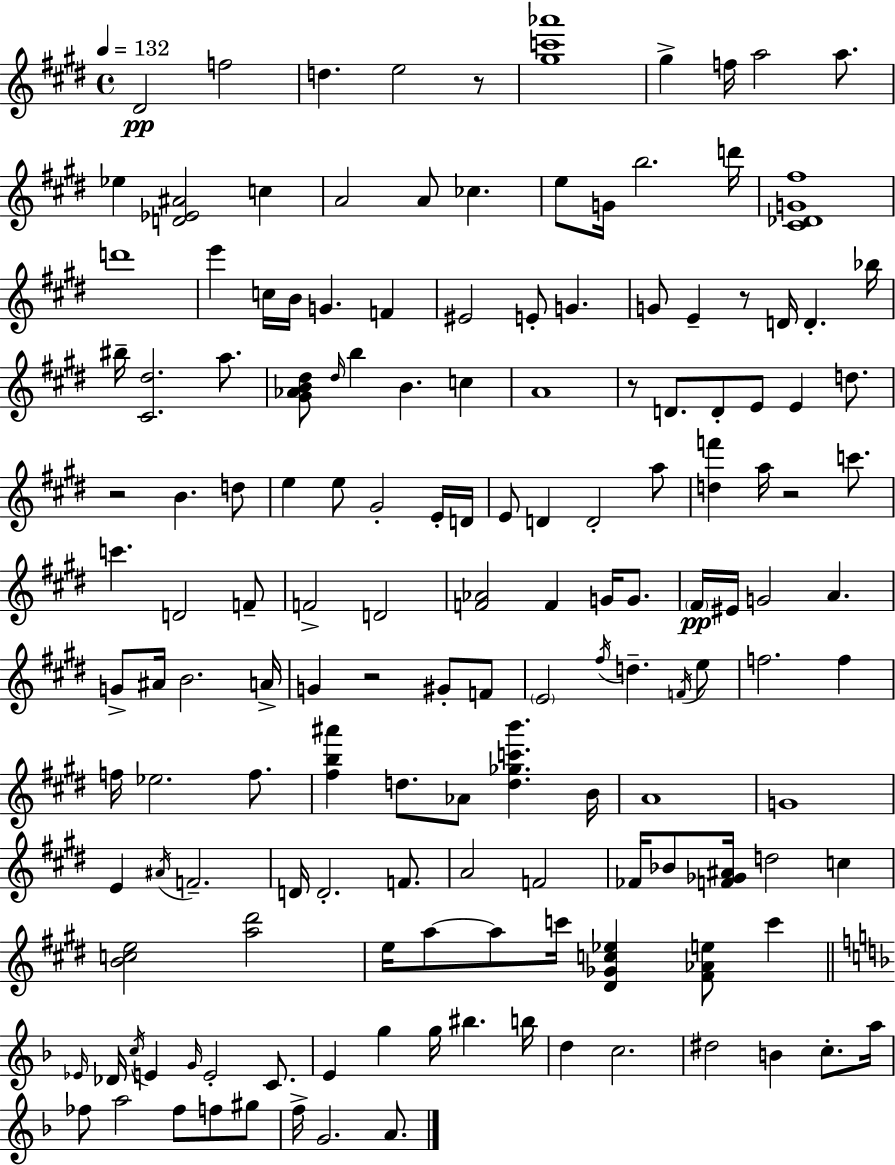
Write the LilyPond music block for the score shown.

{
  \clef treble
  \time 4/4
  \defaultTimeSignature
  \key e \major
  \tempo 4 = 132
  dis'2\pp f''2 | d''4. e''2 r8 | <gis'' c''' aes'''>1 | gis''4-> f''16 a''2 a''8. | \break ees''4 <d' ees' ais'>2 c''4 | a'2 a'8 ces''4. | e''8 g'16 b''2. d'''16 | <cis' des' g' fis''>1 | \break d'''1 | e'''4 c''16 b'16 g'4. f'4 | eis'2 e'8-. g'4. | g'8 e'4-- r8 d'16 d'4.-. bes''16 | \break bis''16-- <cis' dis''>2. a''8. | <gis' aes' b' dis''>8 \grace { dis''16 } b''4 b'4. c''4 | a'1 | r8 d'8. d'8-. e'8 e'4 d''8. | \break r2 b'4. d''8 | e''4 e''8 gis'2-. e'16-. d'16 | e'8 d'4 d'2-. a''8 | <d'' f'''>4 a''16 r2 c'''8. | \break c'''4. d'2 f'8-- | f'2-> d'2 | <f' aes'>2 f'4 g'16 g'8. | \parenthesize fis'16\pp eis'16 g'2 a'4. | \break g'8-> ais'16 b'2. a'16-> | g'4 r2 gis'8-. f'8 | \parenthesize e'2 \acciaccatura { fis''16 } d''4.-- \acciaccatura { f'16 } e''8 | f''2. f''4 | \break f''16 ees''2. f''8. | <fis'' b'' ais'''>4 d''8. aes'8 <d'' ges'' c''' b'''>4. b'16 | a'1 | g'1 | \break e'4 \acciaccatura { ais'16 } f'2.-- | d'16 d'2.-. f'8. | a'2 f'2 | fes'16 bes'8 <f' ges' ais'>16 d''2 c''4 | \break <b' c'' e''>2 <a'' dis'''>2 | e''16 a''8~ a''8 c'''16 <dis' ges' c'' ees''>4 <fis' aes' e''>8 c'''4 | \bar "||" \break \key f \major \grace { ees'16 } des'16 \acciaccatura { c''16 } e'4 \grace { g'16 } e'2-. c'8. | e'4 g''4 g''16 bis''4. b''16 | d''4 c''2. | dis''2 b'4 c''8.-. a''16 | \break fes''8 a''2 fes''8 f''8 gis''8 | f''16-> g'2. a'8. | \bar "|."
}